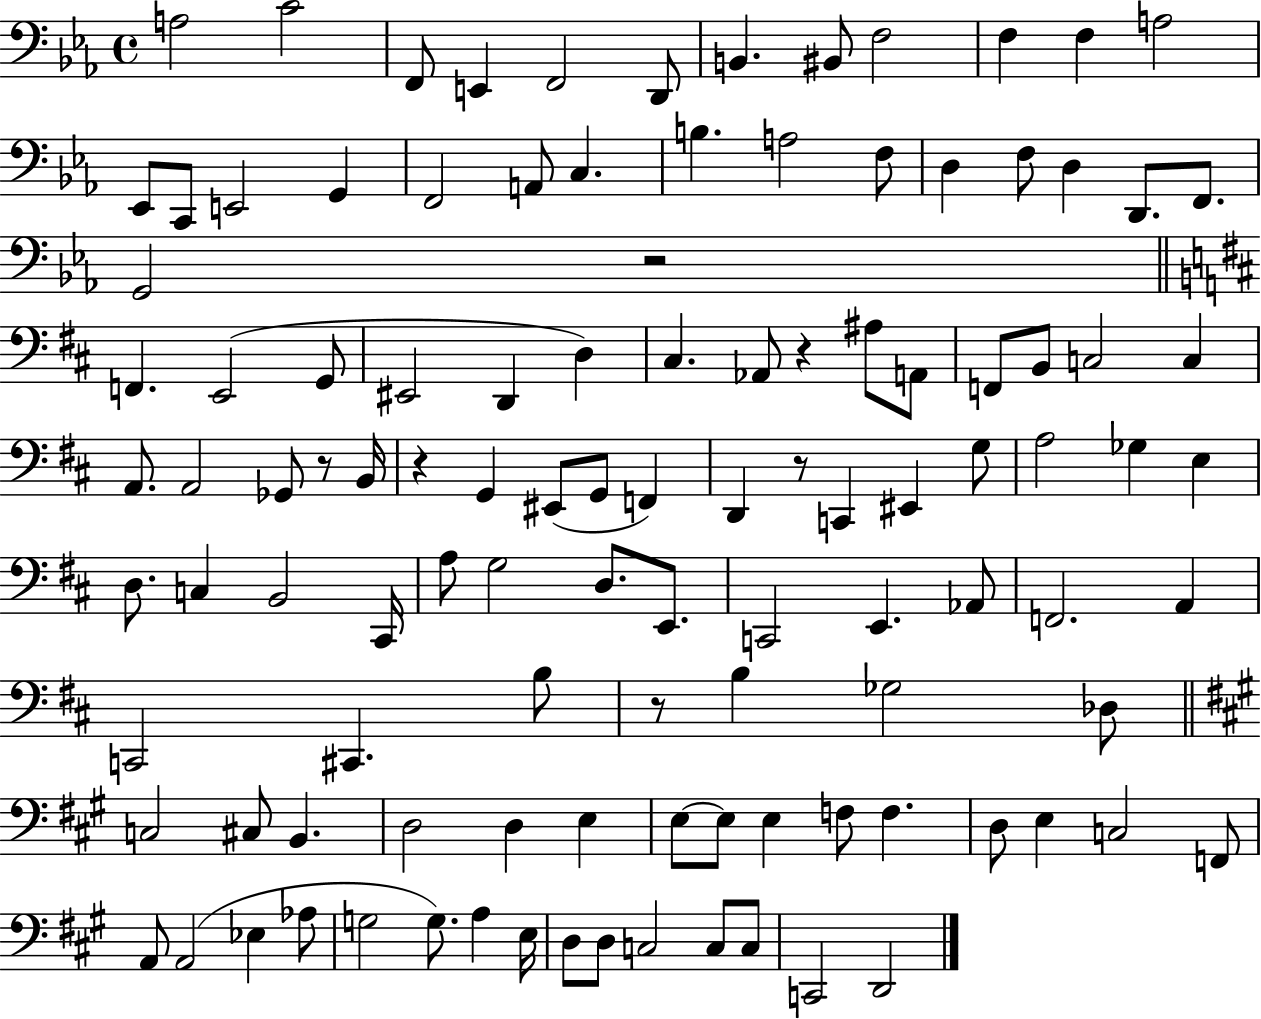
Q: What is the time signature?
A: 4/4